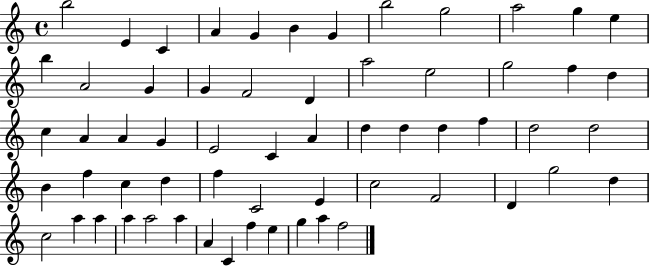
{
  \clef treble
  \time 4/4
  \defaultTimeSignature
  \key c \major
  b''2 e'4 c'4 | a'4 g'4 b'4 g'4 | b''2 g''2 | a''2 g''4 e''4 | \break b''4 a'2 g'4 | g'4 f'2 d'4 | a''2 e''2 | g''2 f''4 d''4 | \break c''4 a'4 a'4 g'4 | e'2 c'4 a'4 | d''4 d''4 d''4 f''4 | d''2 d''2 | \break b'4 f''4 c''4 d''4 | f''4 c'2 e'4 | c''2 f'2 | d'4 g''2 d''4 | \break c''2 a''4 a''4 | a''4 a''2 a''4 | a'4 c'4 f''4 e''4 | g''4 a''4 f''2 | \break \bar "|."
}